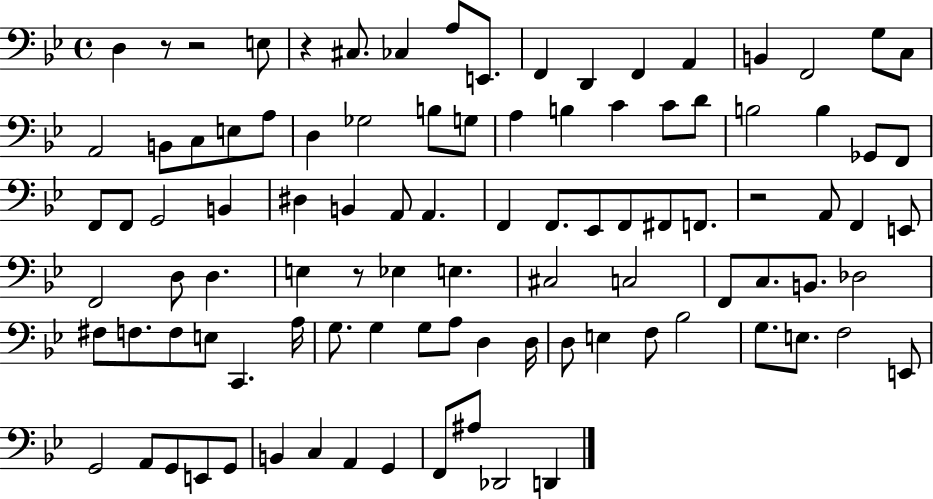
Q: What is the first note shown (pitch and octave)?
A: D3